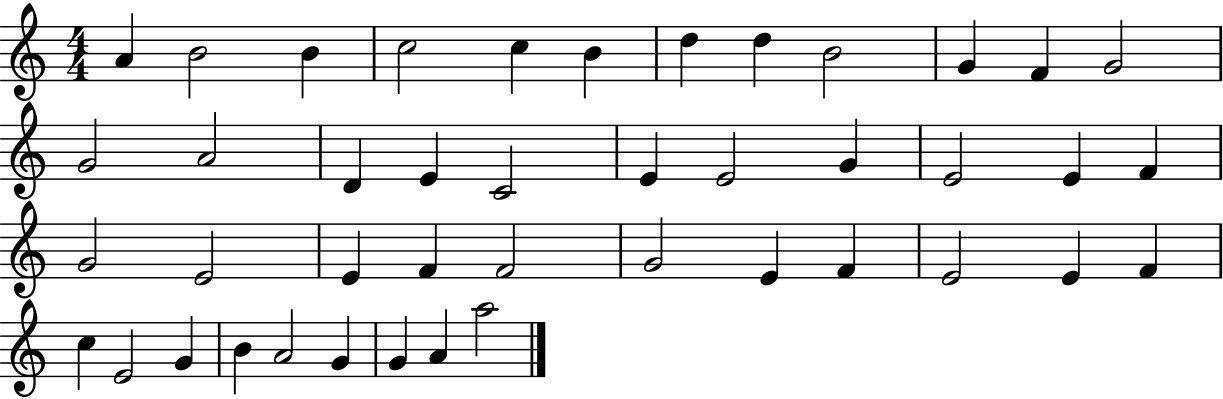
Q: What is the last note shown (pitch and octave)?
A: A5